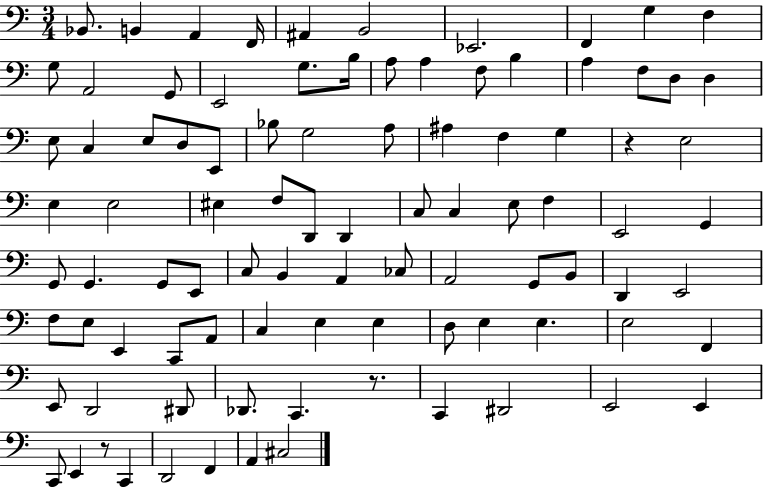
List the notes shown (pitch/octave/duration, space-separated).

Bb2/e. B2/q A2/q F2/s A#2/q B2/h Eb2/h. F2/q G3/q F3/q G3/e A2/h G2/e E2/h G3/e. B3/s A3/e A3/q F3/e B3/q A3/q F3/e D3/e D3/q E3/e C3/q E3/e D3/e E2/e Bb3/e G3/h A3/e A#3/q F3/q G3/q R/q E3/h E3/q E3/h E#3/q F3/e D2/e D2/q C3/e C3/q E3/e F3/q E2/h G2/q G2/e G2/q. G2/e E2/e C3/e B2/q A2/q Cb3/e A2/h G2/e B2/e D2/q E2/h F3/e E3/e E2/q C2/e A2/e C3/q E3/q E3/q D3/e E3/q E3/q. E3/h F2/q E2/e D2/h D#2/e Db2/e. C2/q. R/e. C2/q D#2/h E2/h E2/q C2/e E2/q R/e C2/q D2/h F2/q A2/q C#3/h